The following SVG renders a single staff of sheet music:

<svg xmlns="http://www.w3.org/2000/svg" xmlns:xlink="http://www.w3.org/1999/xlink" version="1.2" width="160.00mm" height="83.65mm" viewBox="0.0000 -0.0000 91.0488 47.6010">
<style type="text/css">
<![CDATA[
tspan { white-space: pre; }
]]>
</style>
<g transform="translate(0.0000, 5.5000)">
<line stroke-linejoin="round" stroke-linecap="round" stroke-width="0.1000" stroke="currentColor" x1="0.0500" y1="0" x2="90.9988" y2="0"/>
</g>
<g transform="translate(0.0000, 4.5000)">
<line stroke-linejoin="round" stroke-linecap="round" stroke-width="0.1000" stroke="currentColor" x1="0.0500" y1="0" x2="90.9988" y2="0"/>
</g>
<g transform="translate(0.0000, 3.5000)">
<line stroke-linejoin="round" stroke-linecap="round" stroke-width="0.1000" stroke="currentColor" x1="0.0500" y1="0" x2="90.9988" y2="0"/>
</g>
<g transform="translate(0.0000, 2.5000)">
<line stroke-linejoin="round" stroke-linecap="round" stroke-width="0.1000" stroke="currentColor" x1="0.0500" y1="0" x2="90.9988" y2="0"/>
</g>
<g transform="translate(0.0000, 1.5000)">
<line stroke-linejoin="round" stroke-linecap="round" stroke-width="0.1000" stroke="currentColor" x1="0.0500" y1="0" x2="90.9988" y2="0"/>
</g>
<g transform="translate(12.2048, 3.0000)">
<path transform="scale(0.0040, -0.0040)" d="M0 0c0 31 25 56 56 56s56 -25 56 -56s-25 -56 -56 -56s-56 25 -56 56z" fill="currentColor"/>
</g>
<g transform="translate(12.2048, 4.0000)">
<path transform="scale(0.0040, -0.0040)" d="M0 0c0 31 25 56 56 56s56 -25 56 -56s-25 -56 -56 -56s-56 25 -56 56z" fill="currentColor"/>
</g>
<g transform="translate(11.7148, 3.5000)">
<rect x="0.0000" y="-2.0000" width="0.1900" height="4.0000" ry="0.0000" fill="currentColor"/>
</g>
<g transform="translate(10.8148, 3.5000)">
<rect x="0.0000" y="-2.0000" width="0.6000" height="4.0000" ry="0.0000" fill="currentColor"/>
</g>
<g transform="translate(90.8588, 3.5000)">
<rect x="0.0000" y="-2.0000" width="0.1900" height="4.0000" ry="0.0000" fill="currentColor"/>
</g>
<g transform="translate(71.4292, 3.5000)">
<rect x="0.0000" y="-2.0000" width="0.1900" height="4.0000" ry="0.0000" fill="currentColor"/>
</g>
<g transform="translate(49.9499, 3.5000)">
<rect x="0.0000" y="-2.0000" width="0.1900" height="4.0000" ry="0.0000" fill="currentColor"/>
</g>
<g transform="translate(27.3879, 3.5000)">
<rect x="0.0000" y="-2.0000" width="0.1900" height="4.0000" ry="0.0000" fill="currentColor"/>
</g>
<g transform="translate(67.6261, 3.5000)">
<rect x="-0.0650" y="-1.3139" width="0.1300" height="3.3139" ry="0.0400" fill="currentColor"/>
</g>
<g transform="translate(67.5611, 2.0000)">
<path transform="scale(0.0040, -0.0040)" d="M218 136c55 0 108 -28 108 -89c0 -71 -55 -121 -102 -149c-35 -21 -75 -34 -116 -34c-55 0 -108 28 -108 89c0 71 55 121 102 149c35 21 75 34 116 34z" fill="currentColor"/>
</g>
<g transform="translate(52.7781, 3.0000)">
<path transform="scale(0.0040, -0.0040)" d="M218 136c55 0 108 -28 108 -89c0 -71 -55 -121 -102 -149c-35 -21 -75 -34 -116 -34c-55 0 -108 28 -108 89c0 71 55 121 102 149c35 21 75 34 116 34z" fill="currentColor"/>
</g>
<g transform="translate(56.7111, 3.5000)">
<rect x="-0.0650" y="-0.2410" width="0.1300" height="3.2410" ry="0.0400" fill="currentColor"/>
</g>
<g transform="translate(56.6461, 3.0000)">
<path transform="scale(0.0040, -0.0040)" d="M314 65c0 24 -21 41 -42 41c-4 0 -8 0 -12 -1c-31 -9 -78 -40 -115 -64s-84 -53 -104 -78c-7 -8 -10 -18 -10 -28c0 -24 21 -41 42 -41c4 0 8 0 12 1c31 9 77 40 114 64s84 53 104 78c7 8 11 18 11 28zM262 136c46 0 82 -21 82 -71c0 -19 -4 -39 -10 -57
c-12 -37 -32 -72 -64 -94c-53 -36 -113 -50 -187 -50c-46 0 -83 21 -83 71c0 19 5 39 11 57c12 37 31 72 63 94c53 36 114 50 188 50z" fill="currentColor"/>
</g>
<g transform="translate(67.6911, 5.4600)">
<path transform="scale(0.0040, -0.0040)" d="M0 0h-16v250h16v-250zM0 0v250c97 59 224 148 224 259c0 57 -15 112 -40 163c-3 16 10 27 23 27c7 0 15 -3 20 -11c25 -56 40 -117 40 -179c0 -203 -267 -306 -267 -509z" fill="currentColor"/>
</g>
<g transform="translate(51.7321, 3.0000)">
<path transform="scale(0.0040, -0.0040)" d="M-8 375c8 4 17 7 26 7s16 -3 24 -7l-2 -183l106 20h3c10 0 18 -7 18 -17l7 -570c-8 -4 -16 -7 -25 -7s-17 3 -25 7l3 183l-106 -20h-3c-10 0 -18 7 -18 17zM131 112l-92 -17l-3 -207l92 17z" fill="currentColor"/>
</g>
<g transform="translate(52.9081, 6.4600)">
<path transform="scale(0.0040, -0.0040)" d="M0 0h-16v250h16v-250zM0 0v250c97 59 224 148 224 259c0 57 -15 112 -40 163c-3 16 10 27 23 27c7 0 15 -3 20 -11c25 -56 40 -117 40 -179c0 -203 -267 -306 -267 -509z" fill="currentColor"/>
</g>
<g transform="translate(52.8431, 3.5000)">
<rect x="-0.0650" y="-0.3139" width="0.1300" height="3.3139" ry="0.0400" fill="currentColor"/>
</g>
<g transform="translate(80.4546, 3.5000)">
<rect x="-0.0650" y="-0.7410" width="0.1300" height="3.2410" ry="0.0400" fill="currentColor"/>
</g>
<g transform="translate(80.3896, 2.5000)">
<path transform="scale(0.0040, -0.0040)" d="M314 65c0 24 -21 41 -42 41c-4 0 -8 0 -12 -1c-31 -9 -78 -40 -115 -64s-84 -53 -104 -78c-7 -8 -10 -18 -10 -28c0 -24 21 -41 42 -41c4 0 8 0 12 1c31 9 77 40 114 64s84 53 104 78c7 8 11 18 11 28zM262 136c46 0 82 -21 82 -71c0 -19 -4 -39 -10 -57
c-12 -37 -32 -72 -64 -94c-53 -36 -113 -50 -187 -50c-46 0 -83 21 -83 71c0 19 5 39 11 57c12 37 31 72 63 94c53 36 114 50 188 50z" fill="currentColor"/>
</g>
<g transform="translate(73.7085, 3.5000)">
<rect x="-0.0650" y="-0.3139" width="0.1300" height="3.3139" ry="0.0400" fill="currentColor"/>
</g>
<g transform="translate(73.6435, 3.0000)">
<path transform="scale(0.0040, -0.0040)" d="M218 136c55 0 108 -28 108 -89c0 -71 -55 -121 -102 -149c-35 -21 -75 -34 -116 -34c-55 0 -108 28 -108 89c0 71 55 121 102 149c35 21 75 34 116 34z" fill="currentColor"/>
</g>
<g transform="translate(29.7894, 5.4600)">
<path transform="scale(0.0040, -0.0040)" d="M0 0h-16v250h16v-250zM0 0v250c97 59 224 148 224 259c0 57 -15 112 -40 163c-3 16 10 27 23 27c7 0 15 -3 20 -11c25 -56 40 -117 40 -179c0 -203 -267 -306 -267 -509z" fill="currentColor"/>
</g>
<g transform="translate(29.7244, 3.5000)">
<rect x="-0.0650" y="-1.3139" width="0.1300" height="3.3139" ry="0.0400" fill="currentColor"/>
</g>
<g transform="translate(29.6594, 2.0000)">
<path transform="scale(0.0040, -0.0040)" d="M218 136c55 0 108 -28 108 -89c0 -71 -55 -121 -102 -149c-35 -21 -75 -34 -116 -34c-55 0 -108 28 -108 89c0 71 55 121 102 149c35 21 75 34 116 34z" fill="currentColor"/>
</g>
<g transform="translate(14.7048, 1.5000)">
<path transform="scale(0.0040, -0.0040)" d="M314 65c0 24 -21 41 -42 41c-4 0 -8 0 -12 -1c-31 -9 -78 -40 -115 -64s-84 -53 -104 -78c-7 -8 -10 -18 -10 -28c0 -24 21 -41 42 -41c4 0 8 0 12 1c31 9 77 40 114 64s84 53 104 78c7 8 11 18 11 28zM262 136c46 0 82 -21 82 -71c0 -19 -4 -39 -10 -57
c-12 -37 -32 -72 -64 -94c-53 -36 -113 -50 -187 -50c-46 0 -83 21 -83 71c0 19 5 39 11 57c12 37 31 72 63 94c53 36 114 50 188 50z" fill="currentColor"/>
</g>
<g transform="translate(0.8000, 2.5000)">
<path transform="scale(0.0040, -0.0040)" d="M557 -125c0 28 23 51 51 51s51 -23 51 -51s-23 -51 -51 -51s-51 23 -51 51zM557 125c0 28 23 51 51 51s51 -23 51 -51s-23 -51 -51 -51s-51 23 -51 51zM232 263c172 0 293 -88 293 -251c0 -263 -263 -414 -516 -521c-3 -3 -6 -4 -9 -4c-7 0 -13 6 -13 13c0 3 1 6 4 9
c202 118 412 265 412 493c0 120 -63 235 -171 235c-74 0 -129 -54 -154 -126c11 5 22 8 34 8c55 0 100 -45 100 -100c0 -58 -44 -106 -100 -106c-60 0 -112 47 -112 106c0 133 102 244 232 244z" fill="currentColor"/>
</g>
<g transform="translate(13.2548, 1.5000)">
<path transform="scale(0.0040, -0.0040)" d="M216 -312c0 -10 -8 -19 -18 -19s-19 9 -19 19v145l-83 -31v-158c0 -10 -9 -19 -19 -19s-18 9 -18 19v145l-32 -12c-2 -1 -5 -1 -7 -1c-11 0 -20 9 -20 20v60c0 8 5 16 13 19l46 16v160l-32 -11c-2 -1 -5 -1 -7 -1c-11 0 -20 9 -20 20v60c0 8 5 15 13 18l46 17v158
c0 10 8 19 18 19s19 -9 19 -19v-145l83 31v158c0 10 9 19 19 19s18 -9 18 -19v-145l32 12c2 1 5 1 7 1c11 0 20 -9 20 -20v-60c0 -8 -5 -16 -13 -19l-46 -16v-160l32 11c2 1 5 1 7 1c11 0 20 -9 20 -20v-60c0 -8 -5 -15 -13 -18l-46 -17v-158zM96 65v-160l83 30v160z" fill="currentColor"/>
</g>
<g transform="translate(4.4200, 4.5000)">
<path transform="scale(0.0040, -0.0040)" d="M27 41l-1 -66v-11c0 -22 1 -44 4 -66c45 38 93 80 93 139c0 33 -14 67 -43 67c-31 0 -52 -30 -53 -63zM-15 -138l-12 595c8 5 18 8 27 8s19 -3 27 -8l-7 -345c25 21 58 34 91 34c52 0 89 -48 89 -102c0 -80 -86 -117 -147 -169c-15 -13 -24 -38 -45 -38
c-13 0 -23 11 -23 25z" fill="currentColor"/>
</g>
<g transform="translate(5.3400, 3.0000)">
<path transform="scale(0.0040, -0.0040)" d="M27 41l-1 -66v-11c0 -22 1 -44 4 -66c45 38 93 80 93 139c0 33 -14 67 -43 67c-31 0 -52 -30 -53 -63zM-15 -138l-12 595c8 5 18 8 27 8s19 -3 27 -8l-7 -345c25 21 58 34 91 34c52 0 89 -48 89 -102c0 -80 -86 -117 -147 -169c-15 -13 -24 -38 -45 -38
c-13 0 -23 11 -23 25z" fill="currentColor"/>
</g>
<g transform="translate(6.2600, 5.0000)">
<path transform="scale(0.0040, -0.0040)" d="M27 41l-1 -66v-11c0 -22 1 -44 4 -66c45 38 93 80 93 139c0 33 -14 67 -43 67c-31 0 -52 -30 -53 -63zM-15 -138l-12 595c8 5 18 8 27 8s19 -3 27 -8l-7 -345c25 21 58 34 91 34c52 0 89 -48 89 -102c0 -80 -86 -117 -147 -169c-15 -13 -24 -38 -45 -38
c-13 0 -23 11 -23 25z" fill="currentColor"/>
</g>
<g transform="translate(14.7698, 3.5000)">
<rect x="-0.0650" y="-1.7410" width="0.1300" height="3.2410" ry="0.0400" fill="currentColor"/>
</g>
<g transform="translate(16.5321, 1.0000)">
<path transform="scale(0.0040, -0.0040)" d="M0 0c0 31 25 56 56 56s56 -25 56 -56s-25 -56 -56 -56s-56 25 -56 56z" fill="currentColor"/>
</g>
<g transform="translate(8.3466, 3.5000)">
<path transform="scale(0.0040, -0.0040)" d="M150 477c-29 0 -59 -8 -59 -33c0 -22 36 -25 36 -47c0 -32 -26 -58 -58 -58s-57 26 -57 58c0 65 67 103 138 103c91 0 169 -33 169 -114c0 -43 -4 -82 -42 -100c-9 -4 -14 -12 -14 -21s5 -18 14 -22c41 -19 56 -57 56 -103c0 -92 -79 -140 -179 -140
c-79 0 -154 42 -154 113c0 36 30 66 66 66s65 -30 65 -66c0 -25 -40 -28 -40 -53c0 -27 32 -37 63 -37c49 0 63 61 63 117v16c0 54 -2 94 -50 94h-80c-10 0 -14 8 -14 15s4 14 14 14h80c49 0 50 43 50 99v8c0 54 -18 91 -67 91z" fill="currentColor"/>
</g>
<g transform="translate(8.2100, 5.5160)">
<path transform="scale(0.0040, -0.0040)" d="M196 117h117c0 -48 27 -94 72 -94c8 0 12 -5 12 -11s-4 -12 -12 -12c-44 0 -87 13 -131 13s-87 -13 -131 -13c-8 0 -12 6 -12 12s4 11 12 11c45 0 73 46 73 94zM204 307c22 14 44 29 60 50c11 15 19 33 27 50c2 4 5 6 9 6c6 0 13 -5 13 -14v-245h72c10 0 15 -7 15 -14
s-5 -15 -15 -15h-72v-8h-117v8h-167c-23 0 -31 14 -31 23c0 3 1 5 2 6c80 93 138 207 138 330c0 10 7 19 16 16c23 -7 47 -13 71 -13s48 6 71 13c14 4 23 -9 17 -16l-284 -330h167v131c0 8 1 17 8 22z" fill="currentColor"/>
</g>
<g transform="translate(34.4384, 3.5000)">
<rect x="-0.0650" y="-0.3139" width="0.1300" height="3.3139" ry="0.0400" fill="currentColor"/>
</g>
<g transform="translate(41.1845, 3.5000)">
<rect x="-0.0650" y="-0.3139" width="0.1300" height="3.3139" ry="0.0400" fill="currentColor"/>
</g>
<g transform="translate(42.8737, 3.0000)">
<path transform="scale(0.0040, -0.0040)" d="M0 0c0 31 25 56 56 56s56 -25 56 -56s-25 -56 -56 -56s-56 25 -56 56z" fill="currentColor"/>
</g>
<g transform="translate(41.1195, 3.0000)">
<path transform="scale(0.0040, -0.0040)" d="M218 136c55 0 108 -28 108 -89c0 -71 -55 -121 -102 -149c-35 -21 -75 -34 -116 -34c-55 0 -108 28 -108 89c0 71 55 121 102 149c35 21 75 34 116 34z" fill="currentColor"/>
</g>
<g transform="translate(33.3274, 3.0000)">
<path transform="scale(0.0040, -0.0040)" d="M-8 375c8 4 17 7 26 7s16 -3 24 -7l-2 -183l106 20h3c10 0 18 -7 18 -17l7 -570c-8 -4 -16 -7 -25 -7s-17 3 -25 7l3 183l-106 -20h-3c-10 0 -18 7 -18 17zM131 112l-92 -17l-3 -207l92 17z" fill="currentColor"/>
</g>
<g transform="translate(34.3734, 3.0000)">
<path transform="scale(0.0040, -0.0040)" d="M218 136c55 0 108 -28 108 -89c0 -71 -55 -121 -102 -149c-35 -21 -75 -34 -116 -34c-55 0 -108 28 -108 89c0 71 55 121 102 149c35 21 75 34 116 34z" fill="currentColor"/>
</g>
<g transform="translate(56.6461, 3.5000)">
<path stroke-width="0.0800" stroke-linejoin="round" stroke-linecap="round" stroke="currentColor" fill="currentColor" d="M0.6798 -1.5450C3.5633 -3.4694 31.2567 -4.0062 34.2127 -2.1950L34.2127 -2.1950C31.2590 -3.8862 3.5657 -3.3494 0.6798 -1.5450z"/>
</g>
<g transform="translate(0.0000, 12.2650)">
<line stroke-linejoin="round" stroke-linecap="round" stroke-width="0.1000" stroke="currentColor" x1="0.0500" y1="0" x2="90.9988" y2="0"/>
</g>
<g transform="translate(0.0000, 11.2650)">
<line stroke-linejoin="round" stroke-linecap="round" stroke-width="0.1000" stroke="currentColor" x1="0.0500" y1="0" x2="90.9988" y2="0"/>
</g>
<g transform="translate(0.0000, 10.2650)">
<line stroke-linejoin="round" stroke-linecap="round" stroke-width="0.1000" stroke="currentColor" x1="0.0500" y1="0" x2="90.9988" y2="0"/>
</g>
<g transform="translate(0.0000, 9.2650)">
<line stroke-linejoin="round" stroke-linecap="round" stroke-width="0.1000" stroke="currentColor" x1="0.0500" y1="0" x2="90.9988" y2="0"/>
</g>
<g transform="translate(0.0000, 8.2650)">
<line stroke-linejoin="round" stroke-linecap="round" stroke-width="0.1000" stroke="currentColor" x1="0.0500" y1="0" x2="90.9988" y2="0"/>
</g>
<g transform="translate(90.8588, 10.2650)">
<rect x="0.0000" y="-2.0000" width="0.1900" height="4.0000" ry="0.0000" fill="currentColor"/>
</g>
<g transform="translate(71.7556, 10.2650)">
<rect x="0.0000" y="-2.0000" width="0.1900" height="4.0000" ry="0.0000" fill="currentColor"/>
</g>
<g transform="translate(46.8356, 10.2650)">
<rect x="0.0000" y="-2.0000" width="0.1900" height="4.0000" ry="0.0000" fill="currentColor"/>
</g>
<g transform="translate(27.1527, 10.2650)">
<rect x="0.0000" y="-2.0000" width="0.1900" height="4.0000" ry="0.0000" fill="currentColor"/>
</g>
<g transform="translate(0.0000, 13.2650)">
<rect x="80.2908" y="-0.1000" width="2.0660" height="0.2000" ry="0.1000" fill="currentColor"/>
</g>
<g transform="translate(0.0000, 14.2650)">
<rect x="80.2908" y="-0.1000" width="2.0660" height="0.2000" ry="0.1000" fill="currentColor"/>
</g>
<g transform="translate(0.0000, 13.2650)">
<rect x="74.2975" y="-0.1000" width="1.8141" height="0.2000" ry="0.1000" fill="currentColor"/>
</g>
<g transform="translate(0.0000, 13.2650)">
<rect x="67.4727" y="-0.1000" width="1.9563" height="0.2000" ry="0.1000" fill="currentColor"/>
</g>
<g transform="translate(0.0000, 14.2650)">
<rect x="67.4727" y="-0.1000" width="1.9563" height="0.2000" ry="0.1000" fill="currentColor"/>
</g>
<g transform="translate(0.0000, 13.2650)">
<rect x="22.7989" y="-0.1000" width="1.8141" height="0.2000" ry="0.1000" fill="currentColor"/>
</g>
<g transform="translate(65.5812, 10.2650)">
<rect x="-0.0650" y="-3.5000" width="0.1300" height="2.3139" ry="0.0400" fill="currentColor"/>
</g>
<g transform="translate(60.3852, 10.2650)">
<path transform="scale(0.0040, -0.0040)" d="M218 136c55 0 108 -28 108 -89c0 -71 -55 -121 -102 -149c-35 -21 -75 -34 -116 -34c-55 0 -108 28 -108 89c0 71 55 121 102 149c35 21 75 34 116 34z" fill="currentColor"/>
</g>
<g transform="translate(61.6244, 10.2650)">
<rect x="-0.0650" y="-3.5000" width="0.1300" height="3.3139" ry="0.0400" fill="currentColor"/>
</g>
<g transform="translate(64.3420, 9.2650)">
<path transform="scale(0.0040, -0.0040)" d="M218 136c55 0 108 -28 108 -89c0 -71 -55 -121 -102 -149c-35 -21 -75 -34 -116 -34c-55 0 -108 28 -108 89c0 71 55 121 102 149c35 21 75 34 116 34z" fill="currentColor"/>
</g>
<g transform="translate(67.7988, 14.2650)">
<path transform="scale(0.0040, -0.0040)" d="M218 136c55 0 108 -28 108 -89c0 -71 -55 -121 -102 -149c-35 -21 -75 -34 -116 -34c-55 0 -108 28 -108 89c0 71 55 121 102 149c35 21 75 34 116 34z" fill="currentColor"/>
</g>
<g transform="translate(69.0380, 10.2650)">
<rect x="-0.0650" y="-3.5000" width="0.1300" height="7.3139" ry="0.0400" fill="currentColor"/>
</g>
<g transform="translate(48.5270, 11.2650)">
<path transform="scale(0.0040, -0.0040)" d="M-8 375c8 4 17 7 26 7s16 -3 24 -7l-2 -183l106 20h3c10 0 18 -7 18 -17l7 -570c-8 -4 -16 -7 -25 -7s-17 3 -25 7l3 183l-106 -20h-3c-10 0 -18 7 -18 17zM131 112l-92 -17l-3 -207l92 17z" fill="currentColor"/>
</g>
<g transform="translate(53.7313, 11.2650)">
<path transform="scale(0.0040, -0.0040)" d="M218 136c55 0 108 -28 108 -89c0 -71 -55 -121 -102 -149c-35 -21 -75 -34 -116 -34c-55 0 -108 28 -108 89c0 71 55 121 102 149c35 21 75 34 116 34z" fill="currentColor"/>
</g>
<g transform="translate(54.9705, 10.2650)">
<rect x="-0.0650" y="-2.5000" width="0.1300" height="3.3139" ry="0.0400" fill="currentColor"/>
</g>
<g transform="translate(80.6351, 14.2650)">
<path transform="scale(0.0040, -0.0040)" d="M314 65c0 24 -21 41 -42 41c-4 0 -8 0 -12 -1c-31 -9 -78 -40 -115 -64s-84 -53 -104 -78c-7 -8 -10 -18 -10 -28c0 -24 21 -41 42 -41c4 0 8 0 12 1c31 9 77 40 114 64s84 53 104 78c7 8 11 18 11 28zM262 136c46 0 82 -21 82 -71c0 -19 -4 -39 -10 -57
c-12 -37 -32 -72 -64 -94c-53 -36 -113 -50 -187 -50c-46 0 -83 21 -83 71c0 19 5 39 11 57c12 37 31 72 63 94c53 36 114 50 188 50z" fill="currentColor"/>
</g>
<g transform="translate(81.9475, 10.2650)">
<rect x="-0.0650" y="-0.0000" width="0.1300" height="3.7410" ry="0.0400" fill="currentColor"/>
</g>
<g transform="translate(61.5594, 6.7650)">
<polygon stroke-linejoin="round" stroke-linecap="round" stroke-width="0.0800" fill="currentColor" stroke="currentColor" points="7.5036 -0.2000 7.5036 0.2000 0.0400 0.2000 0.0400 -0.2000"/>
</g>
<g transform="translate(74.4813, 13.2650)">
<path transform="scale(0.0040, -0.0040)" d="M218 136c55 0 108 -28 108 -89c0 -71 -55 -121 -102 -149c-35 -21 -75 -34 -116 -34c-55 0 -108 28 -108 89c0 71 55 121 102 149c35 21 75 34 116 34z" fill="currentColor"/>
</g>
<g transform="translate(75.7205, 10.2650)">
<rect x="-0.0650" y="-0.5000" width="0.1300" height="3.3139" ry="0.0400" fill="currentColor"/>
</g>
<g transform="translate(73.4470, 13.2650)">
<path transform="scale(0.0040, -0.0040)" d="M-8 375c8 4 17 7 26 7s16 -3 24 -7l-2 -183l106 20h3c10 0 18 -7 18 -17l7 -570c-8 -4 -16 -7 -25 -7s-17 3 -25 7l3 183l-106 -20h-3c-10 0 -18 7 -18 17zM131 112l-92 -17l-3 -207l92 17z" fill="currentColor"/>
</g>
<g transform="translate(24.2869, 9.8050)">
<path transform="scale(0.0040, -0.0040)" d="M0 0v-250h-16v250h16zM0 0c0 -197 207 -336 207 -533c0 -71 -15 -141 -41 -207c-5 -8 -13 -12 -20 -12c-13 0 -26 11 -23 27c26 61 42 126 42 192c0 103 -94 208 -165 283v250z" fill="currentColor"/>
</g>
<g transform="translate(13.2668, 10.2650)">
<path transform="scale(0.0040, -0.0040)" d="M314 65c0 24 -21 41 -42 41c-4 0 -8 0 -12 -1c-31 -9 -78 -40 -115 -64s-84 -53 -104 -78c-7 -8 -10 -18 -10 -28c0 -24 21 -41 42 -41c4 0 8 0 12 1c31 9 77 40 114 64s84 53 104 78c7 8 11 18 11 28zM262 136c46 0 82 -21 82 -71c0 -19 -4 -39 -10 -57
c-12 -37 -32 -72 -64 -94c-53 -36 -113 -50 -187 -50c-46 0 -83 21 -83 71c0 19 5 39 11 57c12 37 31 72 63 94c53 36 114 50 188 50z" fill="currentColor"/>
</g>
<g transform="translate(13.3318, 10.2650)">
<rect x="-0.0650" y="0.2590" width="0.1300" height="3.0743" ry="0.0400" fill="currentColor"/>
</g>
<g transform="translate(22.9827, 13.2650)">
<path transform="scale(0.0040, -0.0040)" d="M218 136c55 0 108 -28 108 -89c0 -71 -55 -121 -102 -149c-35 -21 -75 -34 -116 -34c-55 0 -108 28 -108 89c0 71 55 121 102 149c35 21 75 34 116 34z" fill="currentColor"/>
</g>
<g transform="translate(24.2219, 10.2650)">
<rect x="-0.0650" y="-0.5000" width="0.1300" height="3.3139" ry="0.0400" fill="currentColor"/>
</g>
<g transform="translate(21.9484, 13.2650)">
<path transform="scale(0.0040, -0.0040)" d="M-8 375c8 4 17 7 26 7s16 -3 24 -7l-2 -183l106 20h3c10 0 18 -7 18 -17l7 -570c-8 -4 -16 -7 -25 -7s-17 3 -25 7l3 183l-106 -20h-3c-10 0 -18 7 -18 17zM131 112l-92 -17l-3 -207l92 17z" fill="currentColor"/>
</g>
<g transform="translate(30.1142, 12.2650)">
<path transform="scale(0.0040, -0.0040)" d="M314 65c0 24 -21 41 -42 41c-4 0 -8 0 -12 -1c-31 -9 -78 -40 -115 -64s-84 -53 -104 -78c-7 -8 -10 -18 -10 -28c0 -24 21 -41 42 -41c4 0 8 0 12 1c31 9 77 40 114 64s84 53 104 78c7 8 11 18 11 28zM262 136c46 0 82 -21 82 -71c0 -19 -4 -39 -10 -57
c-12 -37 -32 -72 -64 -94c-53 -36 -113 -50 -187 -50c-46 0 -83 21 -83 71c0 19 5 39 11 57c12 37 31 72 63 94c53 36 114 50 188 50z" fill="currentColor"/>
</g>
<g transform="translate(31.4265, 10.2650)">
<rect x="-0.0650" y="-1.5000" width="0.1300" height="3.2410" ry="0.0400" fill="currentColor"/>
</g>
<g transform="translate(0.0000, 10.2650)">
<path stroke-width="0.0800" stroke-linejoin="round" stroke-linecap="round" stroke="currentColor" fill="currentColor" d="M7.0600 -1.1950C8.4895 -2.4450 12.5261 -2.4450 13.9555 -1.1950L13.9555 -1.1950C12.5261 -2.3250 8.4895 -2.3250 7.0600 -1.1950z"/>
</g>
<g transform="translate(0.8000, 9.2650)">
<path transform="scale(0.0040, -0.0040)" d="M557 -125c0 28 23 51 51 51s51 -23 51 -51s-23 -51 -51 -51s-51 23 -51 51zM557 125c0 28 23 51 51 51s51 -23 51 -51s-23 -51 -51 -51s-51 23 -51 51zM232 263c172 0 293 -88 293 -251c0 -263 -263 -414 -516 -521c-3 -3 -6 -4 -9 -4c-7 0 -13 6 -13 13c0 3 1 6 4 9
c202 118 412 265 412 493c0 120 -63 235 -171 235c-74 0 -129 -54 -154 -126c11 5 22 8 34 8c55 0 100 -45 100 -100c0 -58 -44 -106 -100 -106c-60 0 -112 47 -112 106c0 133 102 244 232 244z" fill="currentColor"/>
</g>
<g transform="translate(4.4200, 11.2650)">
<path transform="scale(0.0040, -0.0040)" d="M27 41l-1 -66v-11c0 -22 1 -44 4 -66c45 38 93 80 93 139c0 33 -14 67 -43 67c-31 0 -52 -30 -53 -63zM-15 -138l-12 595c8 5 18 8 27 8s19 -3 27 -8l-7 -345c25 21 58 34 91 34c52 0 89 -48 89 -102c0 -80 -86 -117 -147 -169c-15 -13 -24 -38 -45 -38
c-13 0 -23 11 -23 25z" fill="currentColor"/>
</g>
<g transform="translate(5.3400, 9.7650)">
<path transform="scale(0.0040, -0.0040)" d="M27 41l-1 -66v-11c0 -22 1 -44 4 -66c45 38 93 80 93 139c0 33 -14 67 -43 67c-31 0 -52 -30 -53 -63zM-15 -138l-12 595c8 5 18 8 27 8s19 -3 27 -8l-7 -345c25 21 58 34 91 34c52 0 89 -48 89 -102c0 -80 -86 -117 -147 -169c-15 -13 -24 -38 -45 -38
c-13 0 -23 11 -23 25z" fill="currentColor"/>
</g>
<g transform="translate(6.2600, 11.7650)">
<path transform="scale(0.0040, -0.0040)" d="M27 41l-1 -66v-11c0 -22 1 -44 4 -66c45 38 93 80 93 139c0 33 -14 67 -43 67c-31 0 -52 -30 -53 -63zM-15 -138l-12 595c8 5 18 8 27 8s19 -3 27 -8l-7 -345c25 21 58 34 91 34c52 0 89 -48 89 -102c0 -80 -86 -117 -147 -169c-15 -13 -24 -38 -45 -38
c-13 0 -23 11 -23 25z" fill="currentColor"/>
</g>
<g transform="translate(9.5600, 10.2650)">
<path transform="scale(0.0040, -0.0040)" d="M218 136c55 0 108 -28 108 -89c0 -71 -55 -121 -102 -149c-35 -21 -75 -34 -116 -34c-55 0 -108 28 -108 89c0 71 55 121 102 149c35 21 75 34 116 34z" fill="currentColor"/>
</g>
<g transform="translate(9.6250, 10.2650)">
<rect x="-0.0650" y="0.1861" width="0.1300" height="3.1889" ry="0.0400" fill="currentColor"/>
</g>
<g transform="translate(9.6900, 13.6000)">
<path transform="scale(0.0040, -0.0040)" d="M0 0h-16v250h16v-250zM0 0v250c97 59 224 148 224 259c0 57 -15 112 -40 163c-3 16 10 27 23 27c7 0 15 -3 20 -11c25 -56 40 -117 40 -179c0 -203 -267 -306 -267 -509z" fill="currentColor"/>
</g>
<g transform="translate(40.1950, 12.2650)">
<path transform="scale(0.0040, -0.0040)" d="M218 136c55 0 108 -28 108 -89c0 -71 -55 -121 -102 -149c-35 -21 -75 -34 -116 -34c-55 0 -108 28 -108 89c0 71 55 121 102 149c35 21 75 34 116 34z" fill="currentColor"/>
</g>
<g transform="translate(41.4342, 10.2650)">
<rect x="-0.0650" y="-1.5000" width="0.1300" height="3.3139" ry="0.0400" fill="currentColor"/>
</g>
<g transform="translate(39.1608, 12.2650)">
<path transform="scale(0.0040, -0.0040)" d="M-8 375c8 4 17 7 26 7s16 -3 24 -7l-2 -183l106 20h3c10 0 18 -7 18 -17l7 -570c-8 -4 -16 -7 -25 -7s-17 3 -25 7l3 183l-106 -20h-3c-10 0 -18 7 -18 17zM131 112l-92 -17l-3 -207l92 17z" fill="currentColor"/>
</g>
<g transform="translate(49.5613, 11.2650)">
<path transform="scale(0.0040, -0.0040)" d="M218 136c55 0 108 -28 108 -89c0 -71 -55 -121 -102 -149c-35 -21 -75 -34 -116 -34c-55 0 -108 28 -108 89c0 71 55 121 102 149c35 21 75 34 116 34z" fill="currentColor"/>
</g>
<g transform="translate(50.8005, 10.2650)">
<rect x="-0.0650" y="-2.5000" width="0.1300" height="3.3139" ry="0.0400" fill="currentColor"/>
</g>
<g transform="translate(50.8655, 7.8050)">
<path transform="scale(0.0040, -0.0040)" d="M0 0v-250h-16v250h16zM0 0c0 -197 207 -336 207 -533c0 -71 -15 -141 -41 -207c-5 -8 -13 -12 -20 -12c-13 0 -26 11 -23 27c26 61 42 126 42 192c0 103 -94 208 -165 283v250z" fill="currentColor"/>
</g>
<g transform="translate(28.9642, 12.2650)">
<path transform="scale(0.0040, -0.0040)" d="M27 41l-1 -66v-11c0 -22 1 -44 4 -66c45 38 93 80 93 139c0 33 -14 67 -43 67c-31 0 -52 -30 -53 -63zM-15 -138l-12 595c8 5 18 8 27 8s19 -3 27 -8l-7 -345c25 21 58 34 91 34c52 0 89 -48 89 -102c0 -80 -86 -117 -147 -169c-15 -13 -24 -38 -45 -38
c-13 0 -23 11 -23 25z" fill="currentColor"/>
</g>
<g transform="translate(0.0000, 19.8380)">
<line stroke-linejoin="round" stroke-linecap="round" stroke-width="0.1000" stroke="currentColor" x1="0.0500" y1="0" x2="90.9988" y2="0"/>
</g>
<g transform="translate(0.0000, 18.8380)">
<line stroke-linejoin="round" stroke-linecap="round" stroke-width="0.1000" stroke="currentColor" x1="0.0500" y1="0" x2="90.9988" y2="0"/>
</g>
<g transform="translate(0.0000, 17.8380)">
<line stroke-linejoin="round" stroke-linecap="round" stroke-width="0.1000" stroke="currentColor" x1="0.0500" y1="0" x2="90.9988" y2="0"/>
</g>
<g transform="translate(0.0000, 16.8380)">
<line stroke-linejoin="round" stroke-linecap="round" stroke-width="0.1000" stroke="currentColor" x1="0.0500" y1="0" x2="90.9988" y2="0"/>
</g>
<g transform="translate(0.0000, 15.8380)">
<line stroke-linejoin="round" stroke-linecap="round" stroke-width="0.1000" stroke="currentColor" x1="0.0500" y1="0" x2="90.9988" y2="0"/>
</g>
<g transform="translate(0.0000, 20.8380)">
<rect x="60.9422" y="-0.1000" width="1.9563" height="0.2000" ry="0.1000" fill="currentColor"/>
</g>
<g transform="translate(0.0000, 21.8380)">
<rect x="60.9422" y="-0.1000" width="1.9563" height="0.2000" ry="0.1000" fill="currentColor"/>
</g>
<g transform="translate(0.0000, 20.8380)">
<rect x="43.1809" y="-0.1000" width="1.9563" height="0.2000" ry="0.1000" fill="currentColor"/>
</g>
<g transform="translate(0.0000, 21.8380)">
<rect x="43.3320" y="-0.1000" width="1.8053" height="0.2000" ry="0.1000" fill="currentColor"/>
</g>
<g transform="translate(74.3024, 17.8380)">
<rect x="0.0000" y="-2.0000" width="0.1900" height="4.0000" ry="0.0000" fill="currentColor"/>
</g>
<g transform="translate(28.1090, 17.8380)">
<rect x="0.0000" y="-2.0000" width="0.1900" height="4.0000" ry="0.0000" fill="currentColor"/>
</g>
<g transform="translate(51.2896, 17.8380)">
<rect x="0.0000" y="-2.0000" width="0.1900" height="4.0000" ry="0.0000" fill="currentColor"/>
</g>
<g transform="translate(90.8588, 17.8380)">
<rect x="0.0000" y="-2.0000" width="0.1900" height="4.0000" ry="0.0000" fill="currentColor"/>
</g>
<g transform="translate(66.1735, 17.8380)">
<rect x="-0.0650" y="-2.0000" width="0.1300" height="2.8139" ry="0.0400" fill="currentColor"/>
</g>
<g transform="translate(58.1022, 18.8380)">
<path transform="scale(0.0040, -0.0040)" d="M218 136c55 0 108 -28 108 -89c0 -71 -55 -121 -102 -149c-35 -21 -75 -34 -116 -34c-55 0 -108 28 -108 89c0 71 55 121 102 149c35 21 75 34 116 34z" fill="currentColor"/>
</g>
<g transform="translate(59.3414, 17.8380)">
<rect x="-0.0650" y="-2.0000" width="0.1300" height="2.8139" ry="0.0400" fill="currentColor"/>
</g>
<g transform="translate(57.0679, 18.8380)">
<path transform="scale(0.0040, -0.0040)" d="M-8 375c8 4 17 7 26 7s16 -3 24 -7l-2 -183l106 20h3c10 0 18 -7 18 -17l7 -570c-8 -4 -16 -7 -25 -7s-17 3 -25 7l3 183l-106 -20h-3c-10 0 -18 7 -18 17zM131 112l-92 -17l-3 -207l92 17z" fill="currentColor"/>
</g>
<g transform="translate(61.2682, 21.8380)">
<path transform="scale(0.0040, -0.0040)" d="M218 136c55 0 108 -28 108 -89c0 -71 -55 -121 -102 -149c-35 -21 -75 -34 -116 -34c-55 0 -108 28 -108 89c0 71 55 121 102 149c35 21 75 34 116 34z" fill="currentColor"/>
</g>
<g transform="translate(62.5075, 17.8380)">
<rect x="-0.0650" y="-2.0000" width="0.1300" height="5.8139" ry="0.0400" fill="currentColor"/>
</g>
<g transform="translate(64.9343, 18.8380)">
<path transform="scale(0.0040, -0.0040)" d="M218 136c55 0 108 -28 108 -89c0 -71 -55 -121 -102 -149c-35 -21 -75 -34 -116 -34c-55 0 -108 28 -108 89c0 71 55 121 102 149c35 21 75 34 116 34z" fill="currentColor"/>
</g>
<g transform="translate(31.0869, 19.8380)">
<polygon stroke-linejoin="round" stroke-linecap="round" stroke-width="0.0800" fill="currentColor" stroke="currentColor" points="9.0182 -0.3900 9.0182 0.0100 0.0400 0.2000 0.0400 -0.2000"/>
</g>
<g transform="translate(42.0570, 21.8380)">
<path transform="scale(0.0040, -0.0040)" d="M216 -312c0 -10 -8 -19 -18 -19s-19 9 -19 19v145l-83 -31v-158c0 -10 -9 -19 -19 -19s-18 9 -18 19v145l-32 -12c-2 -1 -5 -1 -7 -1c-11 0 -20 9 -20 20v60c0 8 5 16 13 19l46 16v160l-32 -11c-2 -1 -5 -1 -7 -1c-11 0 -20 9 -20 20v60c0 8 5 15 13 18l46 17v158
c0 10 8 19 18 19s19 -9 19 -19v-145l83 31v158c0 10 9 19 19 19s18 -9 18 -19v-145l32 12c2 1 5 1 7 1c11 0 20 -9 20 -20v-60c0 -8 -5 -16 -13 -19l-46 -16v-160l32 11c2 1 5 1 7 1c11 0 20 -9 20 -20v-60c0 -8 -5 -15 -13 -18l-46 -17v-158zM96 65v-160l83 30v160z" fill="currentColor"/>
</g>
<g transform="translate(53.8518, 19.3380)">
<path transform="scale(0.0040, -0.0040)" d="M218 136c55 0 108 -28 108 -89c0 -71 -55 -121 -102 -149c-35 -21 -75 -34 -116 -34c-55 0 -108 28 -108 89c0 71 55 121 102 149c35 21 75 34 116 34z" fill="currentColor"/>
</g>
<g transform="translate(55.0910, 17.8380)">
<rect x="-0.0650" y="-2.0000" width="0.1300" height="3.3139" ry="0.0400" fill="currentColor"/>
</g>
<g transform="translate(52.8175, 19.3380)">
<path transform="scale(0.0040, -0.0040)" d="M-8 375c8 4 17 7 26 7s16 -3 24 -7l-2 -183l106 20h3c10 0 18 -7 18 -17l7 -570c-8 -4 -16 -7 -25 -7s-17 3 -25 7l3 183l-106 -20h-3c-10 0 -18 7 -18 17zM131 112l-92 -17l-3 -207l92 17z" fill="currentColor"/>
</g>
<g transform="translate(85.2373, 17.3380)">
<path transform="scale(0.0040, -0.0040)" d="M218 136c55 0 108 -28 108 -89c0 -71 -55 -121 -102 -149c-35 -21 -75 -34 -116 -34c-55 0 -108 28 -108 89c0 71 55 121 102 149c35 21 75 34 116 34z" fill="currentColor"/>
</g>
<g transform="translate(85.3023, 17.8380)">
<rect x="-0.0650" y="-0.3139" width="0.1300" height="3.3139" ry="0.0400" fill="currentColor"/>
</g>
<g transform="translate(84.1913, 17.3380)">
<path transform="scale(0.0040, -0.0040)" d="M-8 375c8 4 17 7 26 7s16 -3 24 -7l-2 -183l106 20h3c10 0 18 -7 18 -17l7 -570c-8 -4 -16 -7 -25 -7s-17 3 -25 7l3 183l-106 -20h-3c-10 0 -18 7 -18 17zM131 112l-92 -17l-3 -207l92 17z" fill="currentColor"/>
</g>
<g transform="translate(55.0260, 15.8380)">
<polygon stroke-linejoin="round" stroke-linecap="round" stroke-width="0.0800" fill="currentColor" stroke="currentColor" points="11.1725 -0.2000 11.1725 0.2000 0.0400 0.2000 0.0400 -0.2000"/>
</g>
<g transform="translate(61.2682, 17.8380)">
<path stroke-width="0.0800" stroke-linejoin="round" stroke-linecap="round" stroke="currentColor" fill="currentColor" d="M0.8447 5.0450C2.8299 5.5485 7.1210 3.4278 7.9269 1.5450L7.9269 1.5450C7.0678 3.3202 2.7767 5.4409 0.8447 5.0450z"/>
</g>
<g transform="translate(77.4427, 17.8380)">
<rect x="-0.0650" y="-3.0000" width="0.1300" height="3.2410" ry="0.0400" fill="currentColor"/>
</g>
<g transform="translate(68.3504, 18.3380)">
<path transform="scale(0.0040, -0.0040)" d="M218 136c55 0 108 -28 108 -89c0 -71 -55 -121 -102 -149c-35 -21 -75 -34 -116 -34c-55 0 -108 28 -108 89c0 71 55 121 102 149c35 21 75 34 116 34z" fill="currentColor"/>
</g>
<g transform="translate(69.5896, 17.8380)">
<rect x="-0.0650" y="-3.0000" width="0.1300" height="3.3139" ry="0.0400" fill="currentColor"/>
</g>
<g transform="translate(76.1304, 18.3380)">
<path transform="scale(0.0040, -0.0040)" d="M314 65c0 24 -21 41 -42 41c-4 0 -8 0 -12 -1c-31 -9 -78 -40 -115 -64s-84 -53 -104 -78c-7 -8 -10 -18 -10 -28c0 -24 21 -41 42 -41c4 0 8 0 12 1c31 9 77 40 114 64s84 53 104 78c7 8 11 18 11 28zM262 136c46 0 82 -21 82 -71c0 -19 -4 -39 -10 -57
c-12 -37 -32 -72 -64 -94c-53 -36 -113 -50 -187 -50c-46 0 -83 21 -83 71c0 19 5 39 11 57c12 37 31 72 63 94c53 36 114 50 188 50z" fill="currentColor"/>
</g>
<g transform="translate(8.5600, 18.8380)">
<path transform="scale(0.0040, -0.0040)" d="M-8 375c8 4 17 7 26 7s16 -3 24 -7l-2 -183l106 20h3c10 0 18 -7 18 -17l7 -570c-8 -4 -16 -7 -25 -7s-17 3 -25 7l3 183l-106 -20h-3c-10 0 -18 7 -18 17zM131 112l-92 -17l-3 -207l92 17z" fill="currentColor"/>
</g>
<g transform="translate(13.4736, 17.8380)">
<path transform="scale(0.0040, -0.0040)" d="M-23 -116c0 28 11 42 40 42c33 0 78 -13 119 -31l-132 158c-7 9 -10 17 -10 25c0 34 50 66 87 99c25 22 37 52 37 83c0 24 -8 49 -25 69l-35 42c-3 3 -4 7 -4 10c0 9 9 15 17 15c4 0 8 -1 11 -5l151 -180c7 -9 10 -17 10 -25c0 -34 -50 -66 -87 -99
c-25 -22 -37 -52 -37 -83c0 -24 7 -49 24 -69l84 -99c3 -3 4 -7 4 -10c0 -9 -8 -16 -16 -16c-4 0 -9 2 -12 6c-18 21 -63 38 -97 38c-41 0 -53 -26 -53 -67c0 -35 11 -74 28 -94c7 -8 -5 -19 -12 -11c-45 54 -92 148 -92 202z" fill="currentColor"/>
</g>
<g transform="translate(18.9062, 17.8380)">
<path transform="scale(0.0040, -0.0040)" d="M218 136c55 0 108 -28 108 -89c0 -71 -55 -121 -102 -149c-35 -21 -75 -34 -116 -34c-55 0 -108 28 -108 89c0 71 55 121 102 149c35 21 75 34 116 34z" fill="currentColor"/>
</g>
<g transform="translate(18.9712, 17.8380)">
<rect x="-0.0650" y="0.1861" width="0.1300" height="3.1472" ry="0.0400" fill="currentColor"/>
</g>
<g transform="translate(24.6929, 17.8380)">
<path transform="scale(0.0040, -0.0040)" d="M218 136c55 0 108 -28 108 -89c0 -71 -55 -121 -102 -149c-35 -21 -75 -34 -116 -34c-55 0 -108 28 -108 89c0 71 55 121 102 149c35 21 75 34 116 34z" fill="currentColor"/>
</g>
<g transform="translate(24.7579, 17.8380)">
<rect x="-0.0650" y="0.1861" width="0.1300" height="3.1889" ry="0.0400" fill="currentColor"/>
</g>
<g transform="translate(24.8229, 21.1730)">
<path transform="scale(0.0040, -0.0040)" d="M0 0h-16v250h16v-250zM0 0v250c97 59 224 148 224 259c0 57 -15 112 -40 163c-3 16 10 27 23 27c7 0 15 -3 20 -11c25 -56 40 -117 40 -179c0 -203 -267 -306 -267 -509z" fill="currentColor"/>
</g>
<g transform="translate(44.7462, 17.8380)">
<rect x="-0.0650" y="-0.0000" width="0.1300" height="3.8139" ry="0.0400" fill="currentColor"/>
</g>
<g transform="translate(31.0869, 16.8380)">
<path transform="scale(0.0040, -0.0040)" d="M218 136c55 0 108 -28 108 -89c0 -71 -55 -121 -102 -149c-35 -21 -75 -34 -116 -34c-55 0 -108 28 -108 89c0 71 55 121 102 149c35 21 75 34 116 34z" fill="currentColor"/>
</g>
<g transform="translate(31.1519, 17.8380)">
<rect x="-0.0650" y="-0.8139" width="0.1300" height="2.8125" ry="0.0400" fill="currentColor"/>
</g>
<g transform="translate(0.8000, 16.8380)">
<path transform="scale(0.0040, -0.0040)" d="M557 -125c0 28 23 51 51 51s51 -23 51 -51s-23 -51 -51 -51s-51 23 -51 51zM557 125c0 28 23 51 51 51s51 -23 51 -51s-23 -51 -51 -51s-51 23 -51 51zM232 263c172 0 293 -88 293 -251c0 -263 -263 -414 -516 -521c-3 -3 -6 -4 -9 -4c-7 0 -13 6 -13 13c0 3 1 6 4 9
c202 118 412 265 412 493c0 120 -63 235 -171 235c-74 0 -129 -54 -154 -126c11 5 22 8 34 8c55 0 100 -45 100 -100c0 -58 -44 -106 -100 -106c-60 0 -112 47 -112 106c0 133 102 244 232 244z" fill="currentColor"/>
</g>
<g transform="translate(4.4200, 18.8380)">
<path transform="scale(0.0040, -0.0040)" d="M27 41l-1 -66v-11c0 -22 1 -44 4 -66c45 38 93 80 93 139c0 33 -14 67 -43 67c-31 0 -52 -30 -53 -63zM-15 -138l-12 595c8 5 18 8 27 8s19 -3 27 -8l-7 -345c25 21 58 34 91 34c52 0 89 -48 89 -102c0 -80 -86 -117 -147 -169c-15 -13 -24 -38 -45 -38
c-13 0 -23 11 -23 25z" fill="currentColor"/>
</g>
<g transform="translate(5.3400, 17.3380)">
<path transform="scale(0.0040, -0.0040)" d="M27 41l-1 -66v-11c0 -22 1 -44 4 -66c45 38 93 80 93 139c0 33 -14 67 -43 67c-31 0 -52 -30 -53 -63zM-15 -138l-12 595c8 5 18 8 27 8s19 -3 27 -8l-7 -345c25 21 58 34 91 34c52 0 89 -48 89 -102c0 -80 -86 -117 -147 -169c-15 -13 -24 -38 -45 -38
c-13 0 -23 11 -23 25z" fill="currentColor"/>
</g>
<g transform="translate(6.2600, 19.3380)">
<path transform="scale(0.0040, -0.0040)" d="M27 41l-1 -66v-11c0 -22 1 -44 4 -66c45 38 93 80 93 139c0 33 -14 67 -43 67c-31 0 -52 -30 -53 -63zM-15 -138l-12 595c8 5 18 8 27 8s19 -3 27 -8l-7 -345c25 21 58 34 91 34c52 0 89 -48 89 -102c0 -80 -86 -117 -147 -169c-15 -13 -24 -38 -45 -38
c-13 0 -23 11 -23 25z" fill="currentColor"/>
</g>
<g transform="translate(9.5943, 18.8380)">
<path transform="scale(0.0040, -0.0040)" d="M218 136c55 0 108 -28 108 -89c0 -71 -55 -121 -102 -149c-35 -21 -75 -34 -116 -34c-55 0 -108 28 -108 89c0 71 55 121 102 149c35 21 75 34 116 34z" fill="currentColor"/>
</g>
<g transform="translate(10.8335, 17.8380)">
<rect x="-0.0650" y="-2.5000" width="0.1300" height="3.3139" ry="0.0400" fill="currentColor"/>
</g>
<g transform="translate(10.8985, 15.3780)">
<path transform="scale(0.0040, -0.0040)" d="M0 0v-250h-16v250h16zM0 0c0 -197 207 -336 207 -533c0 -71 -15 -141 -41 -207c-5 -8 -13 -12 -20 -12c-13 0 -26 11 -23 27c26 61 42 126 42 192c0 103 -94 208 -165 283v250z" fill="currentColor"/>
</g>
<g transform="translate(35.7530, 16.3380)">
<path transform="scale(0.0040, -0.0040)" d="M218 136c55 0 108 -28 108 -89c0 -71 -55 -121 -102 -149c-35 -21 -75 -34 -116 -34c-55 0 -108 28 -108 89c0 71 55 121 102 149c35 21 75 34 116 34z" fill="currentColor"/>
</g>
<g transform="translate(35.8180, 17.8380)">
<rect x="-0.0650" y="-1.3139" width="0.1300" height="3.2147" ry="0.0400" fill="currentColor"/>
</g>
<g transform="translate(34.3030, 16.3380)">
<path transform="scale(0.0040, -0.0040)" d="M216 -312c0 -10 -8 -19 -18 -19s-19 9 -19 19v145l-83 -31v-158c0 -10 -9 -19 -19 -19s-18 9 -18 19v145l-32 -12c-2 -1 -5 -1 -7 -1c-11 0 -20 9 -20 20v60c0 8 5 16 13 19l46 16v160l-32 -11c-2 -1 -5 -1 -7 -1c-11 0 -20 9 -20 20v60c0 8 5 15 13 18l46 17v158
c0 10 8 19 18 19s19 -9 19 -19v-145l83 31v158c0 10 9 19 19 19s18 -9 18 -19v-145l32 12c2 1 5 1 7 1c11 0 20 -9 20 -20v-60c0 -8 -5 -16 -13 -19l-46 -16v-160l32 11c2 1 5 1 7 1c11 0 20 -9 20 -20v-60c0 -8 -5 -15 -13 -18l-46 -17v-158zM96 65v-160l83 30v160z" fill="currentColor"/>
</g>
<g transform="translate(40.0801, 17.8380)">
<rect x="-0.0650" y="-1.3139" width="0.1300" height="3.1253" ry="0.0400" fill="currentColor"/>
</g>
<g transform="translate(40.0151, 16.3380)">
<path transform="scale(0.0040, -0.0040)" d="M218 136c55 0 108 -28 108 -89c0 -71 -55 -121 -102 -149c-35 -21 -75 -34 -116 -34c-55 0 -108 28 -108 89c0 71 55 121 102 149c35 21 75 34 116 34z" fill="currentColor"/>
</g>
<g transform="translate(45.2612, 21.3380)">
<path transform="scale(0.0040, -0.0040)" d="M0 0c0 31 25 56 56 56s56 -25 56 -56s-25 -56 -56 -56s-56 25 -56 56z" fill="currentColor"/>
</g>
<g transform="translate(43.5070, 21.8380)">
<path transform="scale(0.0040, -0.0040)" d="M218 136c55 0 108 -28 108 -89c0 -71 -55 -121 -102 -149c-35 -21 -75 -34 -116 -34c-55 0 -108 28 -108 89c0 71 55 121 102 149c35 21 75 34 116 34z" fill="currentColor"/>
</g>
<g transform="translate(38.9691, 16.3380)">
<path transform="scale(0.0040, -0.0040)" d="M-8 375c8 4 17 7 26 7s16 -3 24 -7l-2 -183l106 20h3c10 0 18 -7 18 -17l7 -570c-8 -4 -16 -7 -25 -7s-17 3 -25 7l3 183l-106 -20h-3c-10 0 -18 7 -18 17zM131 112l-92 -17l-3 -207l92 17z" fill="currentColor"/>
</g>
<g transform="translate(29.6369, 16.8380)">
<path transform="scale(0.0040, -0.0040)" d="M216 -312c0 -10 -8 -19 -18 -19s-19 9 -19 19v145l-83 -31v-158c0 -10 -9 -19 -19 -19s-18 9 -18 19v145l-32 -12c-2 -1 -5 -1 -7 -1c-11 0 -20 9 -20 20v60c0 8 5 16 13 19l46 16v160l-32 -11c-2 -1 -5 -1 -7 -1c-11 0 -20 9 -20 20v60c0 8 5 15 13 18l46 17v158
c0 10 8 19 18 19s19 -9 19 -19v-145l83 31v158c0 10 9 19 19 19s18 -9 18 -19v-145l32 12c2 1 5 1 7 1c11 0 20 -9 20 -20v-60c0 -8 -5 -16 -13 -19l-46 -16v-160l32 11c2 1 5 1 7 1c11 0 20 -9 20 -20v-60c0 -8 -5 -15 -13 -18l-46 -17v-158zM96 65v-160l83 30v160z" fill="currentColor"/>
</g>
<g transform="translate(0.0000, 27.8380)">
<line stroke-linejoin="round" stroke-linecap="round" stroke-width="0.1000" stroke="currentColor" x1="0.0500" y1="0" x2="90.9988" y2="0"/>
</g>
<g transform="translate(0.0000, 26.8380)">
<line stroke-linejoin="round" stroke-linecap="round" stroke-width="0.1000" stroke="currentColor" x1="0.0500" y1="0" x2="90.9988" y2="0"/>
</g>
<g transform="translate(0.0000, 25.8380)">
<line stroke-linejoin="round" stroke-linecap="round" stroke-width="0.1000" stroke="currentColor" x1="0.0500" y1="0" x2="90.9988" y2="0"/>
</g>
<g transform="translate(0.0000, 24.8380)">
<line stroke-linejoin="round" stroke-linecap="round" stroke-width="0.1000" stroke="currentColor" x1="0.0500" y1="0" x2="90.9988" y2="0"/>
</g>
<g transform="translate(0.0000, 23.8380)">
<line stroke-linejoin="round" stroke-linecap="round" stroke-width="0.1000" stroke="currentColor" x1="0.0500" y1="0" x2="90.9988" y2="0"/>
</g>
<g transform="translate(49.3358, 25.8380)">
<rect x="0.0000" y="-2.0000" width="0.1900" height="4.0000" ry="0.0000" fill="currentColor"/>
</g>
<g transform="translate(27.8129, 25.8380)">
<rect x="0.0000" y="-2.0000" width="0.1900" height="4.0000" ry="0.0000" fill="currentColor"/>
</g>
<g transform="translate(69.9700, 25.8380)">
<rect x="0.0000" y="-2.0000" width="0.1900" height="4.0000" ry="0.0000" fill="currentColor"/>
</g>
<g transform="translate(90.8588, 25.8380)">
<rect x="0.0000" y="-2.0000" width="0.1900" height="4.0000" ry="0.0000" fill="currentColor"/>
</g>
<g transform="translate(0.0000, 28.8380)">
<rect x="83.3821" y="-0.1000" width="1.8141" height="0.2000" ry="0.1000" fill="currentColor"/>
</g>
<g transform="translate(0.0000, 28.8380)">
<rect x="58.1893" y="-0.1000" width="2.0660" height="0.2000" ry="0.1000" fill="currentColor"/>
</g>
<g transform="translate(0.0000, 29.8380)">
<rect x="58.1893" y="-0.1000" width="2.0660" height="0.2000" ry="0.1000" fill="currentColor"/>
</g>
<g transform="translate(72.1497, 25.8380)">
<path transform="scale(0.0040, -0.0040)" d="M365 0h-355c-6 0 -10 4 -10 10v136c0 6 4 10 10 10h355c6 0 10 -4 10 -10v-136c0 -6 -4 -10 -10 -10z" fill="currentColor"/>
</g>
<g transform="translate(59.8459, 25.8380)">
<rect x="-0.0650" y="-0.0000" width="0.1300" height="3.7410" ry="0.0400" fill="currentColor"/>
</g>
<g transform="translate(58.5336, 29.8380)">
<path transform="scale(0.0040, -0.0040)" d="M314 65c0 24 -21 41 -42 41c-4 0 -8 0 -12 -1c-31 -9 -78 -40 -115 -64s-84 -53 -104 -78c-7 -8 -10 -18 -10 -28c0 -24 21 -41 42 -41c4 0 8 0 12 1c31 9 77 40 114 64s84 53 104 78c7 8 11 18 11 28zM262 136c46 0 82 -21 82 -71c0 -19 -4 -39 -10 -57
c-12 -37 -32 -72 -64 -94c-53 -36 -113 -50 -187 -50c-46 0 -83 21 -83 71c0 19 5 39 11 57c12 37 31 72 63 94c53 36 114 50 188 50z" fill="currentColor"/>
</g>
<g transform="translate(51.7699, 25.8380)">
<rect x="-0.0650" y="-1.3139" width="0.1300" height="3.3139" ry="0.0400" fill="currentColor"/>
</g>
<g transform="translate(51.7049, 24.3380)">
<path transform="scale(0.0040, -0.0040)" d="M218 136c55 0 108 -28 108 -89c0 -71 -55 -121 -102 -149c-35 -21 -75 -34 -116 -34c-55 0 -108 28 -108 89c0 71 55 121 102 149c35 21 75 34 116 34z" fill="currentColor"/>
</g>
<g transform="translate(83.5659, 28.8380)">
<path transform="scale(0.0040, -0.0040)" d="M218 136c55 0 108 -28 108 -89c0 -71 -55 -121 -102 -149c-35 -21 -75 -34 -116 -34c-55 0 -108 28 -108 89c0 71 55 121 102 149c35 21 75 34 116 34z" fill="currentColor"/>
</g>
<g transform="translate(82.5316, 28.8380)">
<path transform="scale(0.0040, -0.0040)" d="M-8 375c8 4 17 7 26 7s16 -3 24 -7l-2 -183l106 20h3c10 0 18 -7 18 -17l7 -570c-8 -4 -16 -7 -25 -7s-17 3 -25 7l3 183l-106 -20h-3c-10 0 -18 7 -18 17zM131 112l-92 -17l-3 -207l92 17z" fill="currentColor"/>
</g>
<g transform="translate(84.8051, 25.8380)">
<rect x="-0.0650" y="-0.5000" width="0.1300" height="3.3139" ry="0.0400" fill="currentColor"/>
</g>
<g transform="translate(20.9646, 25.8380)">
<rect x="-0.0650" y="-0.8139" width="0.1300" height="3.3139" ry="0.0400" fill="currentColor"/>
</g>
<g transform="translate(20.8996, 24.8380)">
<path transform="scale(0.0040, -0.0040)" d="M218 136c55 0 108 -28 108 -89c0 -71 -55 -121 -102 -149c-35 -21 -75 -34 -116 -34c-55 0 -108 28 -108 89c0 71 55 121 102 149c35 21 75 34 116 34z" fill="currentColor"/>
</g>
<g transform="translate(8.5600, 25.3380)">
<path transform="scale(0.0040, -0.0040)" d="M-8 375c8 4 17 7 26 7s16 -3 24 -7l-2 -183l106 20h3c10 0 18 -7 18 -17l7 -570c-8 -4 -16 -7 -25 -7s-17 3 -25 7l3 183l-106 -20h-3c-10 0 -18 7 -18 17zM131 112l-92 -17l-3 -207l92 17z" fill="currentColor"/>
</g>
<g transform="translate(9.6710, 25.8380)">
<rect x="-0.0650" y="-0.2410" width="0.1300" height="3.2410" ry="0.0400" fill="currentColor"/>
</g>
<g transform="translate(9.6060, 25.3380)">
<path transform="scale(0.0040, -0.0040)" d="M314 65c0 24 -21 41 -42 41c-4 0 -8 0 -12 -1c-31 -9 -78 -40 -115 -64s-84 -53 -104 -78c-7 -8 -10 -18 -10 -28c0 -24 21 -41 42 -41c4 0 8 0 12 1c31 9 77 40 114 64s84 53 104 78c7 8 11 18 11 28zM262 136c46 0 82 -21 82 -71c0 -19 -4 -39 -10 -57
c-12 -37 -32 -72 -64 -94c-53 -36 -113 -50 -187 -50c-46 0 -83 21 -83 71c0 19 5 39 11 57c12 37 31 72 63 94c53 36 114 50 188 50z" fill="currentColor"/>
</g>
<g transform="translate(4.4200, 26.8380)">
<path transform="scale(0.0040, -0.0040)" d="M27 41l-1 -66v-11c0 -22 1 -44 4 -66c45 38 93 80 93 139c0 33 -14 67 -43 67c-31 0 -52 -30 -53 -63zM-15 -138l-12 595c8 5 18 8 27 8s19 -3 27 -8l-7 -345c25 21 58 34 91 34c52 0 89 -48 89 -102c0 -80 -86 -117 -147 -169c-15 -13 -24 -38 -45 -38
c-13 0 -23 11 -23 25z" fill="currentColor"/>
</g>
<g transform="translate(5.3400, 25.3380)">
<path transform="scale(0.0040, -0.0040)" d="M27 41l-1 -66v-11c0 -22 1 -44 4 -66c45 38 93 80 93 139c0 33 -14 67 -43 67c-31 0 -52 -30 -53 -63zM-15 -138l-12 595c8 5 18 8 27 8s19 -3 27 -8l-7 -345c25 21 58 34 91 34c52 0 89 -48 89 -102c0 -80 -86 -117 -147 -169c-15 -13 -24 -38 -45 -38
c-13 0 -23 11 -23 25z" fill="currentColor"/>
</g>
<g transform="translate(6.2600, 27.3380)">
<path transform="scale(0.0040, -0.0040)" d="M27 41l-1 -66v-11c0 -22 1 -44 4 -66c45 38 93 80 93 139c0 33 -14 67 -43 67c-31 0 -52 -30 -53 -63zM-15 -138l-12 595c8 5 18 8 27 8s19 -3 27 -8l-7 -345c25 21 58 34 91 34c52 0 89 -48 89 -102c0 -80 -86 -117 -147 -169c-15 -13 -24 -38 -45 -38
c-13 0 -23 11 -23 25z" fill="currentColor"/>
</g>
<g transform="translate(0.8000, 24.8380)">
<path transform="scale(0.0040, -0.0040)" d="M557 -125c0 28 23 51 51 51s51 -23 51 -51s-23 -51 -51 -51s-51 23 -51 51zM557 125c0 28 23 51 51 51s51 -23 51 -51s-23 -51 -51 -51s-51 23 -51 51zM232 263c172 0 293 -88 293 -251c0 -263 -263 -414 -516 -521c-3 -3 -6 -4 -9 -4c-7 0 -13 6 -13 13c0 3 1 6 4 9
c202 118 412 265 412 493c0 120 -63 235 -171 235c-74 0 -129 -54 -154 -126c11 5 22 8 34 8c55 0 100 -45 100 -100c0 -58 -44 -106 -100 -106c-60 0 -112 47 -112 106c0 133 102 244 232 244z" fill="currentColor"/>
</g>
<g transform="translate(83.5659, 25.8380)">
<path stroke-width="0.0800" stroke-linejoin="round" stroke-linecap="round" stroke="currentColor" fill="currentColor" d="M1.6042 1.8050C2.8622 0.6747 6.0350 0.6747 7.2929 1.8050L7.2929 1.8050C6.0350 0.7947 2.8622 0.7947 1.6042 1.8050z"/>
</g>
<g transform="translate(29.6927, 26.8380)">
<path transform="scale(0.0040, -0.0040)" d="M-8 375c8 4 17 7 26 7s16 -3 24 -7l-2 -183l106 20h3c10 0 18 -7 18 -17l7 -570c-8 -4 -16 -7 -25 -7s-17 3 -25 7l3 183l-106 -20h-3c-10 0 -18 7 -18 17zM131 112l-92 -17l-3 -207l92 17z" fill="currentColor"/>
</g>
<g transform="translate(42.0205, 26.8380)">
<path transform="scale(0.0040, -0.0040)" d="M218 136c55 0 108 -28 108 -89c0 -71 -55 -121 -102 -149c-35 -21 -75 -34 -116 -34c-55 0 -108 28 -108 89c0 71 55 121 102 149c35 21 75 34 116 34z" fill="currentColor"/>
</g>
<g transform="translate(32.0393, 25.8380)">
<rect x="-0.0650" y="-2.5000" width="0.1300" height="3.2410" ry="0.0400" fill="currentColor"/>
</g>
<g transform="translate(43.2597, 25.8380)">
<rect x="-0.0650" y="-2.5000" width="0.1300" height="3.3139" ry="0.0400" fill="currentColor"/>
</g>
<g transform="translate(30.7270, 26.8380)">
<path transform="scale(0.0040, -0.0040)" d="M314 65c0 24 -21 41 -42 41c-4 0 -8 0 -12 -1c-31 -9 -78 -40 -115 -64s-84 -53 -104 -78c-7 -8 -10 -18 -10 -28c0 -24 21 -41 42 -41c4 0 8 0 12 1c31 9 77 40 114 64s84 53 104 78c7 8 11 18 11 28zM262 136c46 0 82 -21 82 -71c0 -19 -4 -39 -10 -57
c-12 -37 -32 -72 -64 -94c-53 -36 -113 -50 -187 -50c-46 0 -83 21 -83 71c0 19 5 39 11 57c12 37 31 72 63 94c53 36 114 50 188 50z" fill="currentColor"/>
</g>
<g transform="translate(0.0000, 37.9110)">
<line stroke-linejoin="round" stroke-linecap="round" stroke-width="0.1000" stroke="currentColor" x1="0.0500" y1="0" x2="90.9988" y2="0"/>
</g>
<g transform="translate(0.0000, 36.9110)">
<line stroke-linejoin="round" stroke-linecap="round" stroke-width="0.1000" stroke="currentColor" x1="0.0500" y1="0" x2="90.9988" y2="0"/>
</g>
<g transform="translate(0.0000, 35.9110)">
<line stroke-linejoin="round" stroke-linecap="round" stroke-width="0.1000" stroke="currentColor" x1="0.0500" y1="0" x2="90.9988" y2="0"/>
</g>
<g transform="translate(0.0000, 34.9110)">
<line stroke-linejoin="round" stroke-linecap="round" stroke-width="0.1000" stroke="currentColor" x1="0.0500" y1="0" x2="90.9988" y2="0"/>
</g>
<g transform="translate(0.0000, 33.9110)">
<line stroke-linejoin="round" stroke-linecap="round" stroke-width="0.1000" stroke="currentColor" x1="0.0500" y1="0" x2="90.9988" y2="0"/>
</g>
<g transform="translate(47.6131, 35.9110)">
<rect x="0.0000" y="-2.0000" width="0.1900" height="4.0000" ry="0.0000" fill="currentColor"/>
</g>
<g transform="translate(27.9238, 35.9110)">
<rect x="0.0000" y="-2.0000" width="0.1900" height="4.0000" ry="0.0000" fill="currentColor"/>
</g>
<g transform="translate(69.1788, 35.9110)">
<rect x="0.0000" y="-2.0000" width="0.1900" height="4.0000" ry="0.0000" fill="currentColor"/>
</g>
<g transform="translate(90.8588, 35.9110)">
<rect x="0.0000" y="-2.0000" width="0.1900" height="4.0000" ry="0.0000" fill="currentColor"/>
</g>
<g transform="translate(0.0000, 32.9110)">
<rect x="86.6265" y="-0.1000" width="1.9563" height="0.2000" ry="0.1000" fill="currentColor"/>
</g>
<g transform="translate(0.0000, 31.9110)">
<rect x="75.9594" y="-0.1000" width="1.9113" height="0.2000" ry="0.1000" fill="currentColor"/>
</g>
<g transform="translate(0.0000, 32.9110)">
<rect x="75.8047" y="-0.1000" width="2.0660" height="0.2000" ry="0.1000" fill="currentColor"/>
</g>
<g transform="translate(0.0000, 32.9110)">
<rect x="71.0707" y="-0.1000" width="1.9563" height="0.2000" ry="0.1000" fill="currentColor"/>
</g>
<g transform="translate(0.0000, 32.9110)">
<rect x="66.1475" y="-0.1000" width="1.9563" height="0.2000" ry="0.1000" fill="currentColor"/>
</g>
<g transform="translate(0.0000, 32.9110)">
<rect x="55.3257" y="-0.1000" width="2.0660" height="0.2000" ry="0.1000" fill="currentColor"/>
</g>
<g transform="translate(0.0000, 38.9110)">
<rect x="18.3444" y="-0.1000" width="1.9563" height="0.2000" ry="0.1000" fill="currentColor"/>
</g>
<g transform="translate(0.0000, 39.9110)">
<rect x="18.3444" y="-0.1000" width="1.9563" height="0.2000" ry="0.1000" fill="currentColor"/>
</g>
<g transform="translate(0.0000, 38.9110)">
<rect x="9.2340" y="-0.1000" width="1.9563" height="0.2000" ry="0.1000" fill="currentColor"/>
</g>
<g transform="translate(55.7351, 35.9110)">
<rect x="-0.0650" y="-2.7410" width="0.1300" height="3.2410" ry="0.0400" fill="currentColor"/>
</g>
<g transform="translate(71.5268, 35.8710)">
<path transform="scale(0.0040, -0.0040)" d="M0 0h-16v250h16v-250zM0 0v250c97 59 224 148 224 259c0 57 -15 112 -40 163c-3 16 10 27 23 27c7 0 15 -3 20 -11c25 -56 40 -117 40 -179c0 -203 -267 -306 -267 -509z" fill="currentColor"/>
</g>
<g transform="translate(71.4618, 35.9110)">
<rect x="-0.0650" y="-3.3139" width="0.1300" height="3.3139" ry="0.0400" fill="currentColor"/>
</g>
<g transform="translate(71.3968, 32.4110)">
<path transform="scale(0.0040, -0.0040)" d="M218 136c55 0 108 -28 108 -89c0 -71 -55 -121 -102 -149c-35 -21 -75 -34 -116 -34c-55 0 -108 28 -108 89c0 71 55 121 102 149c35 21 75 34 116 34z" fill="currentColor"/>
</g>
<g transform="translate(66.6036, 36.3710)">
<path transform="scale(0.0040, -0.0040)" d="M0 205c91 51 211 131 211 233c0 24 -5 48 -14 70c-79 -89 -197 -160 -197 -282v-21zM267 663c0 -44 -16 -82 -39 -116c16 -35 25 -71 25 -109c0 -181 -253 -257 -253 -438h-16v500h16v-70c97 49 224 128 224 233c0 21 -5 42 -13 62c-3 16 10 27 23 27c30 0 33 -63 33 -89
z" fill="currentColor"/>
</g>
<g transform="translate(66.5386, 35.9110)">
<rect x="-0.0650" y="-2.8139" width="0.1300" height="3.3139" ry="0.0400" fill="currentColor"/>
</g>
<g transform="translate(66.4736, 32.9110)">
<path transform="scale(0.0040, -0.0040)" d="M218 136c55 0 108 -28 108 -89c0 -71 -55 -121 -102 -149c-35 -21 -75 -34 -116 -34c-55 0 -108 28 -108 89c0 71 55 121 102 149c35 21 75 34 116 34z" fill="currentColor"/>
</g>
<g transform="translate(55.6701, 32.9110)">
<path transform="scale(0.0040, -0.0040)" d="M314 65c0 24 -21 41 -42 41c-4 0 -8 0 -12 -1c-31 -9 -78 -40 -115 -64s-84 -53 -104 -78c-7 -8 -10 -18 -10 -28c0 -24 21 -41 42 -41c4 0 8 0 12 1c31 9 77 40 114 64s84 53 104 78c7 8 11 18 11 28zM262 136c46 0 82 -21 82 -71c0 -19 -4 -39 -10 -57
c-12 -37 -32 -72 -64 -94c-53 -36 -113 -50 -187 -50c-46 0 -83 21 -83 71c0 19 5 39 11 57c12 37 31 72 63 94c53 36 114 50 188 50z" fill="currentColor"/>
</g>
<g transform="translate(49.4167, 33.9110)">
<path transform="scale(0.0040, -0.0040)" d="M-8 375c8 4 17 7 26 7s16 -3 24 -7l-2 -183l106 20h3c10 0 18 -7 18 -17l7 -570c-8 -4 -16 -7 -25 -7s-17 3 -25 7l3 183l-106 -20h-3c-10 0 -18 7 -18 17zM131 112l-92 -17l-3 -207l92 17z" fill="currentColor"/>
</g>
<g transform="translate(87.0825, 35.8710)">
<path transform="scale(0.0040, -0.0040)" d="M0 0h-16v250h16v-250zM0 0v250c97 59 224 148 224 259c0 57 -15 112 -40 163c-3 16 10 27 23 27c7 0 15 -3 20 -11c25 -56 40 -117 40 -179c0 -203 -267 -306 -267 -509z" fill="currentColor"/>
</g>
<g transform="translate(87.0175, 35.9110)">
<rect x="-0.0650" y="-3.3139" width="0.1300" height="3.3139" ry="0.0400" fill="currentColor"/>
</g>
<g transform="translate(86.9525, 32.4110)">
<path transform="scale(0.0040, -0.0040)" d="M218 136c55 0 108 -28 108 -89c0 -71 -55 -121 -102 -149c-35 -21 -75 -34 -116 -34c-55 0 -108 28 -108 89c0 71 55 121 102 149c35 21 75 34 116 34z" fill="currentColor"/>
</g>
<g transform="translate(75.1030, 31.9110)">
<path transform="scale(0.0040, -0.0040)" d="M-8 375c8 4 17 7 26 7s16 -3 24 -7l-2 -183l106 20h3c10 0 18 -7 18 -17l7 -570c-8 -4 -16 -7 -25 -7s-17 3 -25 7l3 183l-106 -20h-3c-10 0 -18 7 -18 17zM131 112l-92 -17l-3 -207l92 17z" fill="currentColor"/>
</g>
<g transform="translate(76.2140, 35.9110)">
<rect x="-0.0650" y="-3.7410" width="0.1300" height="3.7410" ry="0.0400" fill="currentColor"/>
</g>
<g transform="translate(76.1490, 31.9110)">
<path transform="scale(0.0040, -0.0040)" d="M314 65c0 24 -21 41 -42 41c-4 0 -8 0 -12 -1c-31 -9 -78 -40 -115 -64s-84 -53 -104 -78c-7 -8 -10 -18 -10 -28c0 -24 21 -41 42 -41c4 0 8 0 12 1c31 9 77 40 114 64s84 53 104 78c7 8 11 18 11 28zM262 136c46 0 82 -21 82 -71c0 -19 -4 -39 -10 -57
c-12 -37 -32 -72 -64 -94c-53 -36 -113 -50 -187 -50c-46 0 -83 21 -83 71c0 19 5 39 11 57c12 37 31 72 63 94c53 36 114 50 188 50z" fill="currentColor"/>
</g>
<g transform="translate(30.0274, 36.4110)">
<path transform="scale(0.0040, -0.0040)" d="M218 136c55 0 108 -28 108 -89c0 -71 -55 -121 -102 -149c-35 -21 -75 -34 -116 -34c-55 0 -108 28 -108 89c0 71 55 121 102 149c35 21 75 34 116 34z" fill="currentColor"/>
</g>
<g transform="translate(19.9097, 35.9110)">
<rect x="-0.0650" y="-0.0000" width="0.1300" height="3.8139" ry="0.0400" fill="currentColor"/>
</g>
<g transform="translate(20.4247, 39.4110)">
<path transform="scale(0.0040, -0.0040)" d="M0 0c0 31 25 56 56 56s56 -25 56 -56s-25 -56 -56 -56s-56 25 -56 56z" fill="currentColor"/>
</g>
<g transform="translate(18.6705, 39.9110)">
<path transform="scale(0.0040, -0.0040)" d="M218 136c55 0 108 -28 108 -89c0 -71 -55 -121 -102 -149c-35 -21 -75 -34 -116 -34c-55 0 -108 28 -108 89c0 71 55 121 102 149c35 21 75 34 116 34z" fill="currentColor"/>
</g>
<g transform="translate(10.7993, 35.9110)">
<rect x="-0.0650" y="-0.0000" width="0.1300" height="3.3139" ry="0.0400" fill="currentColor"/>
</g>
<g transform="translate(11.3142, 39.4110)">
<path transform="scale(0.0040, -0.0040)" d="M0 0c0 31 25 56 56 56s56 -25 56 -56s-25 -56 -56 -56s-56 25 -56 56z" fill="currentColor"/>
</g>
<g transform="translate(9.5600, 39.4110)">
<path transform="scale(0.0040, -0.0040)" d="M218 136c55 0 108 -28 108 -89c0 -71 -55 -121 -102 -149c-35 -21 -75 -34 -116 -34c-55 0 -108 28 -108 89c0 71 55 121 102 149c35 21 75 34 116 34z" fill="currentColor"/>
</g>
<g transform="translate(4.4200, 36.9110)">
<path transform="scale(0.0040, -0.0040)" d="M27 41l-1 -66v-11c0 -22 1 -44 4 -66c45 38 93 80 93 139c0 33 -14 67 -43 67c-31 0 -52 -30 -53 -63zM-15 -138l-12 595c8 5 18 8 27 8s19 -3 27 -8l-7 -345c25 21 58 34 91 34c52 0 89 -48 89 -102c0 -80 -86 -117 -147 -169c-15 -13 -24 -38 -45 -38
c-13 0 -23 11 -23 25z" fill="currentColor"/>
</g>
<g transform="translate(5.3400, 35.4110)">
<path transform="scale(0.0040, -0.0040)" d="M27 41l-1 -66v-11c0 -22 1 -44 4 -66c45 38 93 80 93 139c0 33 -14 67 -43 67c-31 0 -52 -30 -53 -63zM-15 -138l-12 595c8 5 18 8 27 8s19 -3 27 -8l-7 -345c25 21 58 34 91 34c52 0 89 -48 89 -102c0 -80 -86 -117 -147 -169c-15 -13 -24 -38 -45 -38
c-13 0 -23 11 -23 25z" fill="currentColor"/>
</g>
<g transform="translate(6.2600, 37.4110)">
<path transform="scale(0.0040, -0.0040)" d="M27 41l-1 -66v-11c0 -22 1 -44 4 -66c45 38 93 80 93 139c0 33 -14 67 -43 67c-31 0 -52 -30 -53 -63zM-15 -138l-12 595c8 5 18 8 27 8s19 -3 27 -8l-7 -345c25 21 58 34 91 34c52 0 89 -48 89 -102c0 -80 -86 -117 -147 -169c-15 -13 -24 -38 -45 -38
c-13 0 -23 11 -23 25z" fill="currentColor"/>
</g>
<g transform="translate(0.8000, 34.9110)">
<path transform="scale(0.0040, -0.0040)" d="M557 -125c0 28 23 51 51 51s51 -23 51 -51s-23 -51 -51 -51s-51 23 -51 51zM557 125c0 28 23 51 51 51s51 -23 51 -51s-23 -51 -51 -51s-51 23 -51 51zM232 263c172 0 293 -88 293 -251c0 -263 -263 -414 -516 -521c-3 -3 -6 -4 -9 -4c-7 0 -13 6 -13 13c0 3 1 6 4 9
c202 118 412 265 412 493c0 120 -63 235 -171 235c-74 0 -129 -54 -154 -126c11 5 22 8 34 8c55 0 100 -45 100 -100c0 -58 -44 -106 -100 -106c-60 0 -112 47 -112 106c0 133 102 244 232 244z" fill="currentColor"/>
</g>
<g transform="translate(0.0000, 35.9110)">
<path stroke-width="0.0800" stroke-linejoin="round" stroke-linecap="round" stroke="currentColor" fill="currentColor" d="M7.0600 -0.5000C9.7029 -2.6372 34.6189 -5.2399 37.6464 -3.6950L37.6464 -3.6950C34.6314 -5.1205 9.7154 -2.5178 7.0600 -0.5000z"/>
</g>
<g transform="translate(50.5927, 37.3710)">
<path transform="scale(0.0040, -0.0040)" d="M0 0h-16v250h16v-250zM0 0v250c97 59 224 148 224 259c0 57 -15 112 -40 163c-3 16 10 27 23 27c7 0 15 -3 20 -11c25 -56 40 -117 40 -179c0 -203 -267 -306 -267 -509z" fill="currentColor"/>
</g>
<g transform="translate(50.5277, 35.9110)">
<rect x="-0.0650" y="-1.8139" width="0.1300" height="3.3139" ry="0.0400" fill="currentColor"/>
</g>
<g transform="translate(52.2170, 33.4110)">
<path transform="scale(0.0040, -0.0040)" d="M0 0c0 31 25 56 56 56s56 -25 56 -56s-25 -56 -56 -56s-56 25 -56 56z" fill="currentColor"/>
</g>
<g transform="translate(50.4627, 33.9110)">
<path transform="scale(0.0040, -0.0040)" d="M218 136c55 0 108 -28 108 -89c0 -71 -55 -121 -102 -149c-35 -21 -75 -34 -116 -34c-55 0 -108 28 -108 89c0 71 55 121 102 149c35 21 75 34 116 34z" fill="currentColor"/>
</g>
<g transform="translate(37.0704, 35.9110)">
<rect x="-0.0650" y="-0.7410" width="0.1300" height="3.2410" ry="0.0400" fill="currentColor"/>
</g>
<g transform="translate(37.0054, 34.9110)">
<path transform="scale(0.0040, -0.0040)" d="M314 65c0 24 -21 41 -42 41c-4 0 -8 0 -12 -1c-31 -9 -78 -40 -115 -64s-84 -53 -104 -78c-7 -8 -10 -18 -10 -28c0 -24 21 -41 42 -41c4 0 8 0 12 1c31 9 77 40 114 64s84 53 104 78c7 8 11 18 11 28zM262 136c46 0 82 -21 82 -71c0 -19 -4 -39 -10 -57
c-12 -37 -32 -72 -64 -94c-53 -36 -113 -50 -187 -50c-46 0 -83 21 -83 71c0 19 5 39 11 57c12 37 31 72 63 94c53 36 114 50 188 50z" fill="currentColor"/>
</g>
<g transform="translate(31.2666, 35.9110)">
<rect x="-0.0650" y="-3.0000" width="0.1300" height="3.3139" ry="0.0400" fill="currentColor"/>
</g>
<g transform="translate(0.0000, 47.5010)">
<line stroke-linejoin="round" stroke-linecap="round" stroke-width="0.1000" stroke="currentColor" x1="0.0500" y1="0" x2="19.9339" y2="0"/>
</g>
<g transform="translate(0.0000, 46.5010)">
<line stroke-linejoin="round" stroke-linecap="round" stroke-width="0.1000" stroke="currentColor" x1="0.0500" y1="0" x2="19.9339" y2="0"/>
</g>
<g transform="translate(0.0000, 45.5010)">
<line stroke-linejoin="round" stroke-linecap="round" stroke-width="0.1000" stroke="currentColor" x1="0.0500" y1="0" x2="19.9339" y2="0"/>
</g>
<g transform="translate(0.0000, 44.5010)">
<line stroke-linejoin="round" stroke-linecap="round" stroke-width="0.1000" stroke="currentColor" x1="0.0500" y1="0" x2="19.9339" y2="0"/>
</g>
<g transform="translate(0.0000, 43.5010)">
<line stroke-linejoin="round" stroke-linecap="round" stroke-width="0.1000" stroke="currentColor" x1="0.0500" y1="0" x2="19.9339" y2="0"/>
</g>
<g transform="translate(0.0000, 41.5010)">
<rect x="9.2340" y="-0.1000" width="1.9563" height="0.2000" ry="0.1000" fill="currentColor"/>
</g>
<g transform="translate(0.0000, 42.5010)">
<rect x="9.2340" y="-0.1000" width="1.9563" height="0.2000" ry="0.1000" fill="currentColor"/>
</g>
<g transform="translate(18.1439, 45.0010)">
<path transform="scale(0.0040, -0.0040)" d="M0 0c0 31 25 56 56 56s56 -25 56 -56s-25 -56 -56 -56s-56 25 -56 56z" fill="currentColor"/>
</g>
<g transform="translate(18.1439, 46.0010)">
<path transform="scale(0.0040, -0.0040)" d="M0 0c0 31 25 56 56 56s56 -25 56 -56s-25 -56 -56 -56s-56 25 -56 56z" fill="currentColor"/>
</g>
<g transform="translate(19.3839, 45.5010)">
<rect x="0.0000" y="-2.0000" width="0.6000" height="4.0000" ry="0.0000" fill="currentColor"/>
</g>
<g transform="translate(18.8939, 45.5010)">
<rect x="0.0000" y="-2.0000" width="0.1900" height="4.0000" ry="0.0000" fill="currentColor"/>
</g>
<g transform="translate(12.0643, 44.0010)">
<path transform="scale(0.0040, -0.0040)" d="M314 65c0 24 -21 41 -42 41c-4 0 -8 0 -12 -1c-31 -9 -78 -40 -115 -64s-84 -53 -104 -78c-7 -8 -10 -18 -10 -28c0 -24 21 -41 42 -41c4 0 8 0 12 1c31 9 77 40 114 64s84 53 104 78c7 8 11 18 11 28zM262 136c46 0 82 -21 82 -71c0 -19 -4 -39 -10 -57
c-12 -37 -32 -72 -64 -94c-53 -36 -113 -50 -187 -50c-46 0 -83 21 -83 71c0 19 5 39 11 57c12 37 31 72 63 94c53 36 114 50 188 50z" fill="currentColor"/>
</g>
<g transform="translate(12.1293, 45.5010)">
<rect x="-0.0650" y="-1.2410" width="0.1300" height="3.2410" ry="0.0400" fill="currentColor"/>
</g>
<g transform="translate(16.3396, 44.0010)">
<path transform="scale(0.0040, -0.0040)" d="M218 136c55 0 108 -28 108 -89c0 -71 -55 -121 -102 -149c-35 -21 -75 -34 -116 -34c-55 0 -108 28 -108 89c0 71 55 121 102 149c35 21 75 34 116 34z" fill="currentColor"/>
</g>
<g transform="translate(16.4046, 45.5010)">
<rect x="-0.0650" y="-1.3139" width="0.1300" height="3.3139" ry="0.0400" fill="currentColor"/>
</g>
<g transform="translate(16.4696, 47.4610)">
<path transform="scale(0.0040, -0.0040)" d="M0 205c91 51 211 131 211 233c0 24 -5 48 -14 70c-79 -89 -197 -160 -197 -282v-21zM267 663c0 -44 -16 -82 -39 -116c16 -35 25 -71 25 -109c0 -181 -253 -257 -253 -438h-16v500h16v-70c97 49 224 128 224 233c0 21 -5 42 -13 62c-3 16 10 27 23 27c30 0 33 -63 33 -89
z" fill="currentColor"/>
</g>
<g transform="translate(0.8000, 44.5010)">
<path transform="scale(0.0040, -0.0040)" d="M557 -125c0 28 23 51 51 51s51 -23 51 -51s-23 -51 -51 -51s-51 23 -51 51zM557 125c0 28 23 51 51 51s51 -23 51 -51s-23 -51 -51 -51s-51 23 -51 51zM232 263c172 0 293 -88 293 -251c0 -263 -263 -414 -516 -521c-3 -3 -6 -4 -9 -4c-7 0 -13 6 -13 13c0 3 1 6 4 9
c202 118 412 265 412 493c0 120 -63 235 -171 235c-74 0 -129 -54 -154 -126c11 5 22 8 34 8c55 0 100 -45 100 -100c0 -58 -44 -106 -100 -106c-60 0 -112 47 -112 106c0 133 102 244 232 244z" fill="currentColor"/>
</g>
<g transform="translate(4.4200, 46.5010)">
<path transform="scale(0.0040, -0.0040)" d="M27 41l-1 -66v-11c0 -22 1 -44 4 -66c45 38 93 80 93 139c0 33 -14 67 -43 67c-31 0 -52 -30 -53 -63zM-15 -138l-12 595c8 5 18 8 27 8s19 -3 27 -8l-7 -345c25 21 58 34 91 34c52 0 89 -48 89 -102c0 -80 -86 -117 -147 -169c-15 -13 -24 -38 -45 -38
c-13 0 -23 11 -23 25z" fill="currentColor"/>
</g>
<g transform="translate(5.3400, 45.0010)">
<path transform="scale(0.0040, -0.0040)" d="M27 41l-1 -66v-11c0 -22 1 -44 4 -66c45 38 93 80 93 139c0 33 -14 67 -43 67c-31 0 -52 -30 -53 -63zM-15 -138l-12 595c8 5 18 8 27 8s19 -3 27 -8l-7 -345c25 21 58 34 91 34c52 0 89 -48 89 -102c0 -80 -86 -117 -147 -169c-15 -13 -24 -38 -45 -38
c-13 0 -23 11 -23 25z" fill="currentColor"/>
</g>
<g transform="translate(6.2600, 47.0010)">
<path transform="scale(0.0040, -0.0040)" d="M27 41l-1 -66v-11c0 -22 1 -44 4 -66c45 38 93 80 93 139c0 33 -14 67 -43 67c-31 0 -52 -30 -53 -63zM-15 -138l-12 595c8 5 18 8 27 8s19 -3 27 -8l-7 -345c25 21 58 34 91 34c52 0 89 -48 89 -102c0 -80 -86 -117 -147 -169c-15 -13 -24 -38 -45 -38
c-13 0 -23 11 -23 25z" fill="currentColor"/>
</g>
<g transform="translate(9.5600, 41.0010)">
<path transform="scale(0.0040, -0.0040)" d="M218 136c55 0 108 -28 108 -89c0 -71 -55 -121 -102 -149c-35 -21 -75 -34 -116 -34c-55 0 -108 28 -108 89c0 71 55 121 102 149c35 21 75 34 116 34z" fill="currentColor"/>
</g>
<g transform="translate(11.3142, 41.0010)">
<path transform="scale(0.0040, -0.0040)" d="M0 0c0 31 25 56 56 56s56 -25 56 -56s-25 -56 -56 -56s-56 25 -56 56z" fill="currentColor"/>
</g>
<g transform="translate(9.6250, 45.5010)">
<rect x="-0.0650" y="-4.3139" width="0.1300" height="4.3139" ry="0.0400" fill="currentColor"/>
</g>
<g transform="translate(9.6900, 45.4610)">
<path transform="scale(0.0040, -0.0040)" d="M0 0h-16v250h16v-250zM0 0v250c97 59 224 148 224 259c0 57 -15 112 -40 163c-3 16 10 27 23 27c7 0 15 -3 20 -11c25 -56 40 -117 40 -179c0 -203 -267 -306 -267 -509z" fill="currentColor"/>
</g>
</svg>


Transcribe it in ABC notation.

X:1
T:
M:3/4
L:1/8
K:Eb clef=bass
|: ^A,6 | G, =E,2 =E,3 | =E, (=E,4 G, | E,2 F,4 |
D, D,4) =E,, | _G,,4 =G,,2 | =B,, =B,,2 D, F, C,, | =E,,2 C,,4 |
=B,, z2 D,2 D, | ^F, ^G, =G, ^C,,3 | =A,, =B,, (C,, =B,, C,2) | C,4 =E,2 |
=E,4 F,2 | =B,,4 =B,,2 | G,2 C,,4 | z4 (=E,,2 |
D,,3 C,,3 | C,2 F,4) | =A,3/2 C4 C/2 | D =E4 D |
F3/2 G,4 G,/2 :|